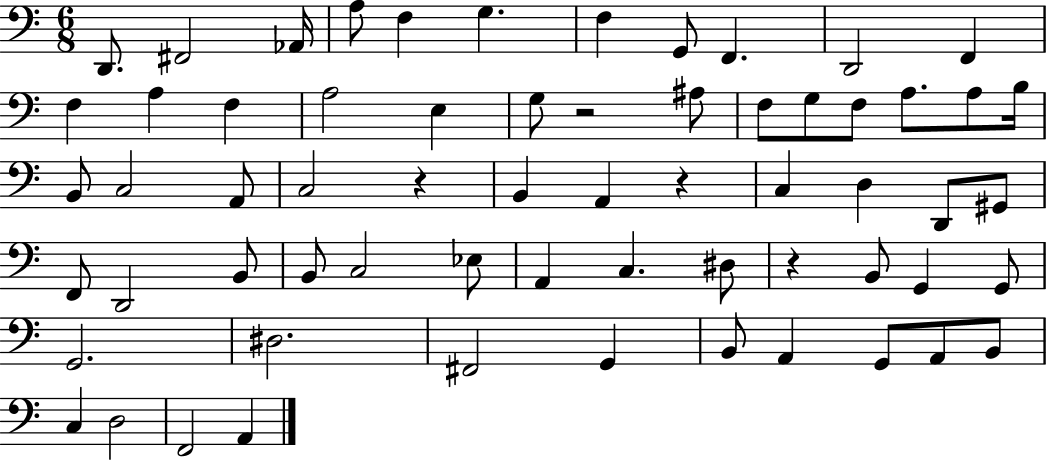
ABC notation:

X:1
T:
M:6/8
L:1/8
K:C clef=bass
D,,3/2 ^F,,4 _A,,/2 | A, F,2 G,3 | F,2 G,, F,,3 | D,,4 F,,2 |
F,2 A,2 F,2 | A,4 E,2 | G, z4 ^A, | F, G, F, A,3/2 A, B,/2 |
B,, C,4 A,, | C,4 z2 | B,,2 A,,2 z2 | C,2 D,2 D,, ^G,, |
F,, D,,4 B,, | B,, C,4 _E, | A,,2 C,3 ^D, | z2 B,, G,,2 G,, |
G,,6 | ^D,6 | ^F,,4 G,,2 | B,, A,,2 G,, A,, B,, |
C,2 D,4 | F,,4 A,,2 |]